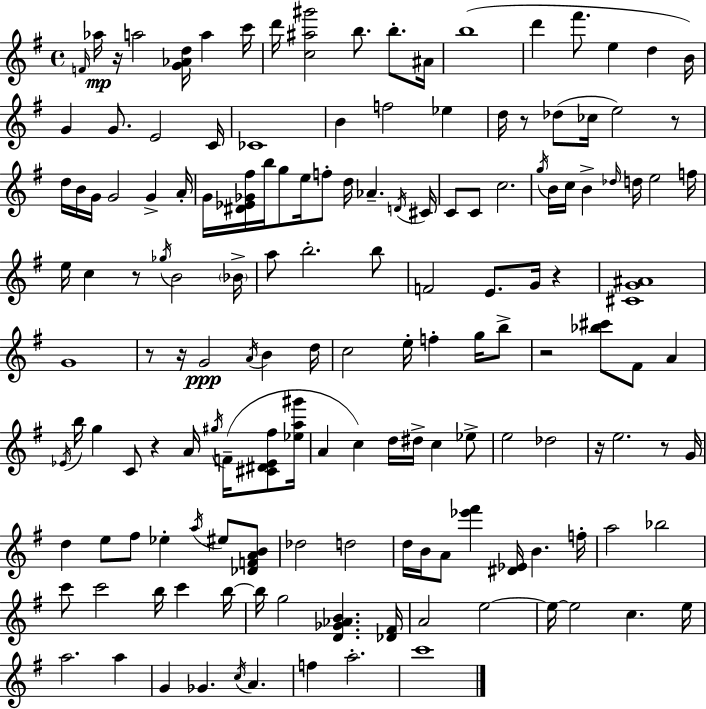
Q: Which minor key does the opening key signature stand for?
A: E minor